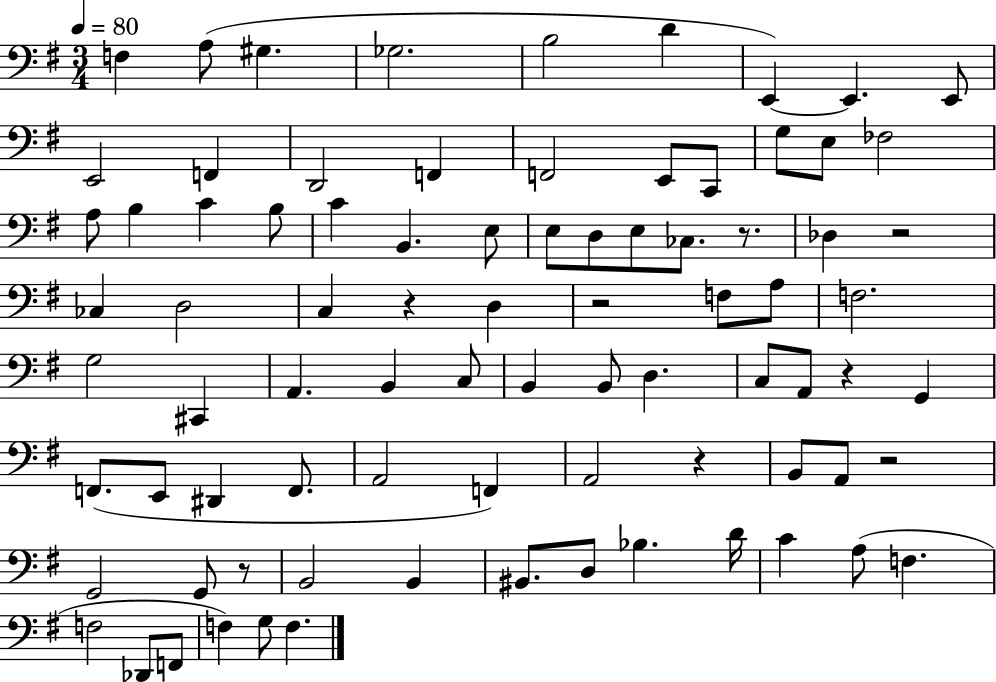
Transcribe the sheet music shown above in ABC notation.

X:1
T:
M:3/4
L:1/8
Q:1/4=80
K:G clef=bass
=F,2 (A, ^G,3 | _G,6 | B,4 D2 | E,,2-) E,,3 E,, |
E,,4 =F,,2 | D,,4 =F,,2 | =F,,4 E,, C,, | G, E, _F,4 |
A, B,2 C2 B, | C2 B,,3 E, | E, D, E, _C,3/2 z3/2 | _D,2 z4 |
_C,2 D,4 | C,2 z2 D,2 | z4 =F, A, | =F,6 |
G,4 ^C,,2 | A,,3 B,,2 C, | B,,2 B,, D,3 | C, A,, z2 G,,2 |
(=F,,3/2 E,, ^D,,2 =F,,3/2 | A,,4 =F,,2) | A,,4 z2 | B,, A,, z4 |
G,,4 G,, z | B,,4 B,,2 | ^B,,3/2 D, _B,3 D/2 | C2 (A, =F,3 |
=F,4 _D,, =F,, | =F,2) G, =F,3 |]